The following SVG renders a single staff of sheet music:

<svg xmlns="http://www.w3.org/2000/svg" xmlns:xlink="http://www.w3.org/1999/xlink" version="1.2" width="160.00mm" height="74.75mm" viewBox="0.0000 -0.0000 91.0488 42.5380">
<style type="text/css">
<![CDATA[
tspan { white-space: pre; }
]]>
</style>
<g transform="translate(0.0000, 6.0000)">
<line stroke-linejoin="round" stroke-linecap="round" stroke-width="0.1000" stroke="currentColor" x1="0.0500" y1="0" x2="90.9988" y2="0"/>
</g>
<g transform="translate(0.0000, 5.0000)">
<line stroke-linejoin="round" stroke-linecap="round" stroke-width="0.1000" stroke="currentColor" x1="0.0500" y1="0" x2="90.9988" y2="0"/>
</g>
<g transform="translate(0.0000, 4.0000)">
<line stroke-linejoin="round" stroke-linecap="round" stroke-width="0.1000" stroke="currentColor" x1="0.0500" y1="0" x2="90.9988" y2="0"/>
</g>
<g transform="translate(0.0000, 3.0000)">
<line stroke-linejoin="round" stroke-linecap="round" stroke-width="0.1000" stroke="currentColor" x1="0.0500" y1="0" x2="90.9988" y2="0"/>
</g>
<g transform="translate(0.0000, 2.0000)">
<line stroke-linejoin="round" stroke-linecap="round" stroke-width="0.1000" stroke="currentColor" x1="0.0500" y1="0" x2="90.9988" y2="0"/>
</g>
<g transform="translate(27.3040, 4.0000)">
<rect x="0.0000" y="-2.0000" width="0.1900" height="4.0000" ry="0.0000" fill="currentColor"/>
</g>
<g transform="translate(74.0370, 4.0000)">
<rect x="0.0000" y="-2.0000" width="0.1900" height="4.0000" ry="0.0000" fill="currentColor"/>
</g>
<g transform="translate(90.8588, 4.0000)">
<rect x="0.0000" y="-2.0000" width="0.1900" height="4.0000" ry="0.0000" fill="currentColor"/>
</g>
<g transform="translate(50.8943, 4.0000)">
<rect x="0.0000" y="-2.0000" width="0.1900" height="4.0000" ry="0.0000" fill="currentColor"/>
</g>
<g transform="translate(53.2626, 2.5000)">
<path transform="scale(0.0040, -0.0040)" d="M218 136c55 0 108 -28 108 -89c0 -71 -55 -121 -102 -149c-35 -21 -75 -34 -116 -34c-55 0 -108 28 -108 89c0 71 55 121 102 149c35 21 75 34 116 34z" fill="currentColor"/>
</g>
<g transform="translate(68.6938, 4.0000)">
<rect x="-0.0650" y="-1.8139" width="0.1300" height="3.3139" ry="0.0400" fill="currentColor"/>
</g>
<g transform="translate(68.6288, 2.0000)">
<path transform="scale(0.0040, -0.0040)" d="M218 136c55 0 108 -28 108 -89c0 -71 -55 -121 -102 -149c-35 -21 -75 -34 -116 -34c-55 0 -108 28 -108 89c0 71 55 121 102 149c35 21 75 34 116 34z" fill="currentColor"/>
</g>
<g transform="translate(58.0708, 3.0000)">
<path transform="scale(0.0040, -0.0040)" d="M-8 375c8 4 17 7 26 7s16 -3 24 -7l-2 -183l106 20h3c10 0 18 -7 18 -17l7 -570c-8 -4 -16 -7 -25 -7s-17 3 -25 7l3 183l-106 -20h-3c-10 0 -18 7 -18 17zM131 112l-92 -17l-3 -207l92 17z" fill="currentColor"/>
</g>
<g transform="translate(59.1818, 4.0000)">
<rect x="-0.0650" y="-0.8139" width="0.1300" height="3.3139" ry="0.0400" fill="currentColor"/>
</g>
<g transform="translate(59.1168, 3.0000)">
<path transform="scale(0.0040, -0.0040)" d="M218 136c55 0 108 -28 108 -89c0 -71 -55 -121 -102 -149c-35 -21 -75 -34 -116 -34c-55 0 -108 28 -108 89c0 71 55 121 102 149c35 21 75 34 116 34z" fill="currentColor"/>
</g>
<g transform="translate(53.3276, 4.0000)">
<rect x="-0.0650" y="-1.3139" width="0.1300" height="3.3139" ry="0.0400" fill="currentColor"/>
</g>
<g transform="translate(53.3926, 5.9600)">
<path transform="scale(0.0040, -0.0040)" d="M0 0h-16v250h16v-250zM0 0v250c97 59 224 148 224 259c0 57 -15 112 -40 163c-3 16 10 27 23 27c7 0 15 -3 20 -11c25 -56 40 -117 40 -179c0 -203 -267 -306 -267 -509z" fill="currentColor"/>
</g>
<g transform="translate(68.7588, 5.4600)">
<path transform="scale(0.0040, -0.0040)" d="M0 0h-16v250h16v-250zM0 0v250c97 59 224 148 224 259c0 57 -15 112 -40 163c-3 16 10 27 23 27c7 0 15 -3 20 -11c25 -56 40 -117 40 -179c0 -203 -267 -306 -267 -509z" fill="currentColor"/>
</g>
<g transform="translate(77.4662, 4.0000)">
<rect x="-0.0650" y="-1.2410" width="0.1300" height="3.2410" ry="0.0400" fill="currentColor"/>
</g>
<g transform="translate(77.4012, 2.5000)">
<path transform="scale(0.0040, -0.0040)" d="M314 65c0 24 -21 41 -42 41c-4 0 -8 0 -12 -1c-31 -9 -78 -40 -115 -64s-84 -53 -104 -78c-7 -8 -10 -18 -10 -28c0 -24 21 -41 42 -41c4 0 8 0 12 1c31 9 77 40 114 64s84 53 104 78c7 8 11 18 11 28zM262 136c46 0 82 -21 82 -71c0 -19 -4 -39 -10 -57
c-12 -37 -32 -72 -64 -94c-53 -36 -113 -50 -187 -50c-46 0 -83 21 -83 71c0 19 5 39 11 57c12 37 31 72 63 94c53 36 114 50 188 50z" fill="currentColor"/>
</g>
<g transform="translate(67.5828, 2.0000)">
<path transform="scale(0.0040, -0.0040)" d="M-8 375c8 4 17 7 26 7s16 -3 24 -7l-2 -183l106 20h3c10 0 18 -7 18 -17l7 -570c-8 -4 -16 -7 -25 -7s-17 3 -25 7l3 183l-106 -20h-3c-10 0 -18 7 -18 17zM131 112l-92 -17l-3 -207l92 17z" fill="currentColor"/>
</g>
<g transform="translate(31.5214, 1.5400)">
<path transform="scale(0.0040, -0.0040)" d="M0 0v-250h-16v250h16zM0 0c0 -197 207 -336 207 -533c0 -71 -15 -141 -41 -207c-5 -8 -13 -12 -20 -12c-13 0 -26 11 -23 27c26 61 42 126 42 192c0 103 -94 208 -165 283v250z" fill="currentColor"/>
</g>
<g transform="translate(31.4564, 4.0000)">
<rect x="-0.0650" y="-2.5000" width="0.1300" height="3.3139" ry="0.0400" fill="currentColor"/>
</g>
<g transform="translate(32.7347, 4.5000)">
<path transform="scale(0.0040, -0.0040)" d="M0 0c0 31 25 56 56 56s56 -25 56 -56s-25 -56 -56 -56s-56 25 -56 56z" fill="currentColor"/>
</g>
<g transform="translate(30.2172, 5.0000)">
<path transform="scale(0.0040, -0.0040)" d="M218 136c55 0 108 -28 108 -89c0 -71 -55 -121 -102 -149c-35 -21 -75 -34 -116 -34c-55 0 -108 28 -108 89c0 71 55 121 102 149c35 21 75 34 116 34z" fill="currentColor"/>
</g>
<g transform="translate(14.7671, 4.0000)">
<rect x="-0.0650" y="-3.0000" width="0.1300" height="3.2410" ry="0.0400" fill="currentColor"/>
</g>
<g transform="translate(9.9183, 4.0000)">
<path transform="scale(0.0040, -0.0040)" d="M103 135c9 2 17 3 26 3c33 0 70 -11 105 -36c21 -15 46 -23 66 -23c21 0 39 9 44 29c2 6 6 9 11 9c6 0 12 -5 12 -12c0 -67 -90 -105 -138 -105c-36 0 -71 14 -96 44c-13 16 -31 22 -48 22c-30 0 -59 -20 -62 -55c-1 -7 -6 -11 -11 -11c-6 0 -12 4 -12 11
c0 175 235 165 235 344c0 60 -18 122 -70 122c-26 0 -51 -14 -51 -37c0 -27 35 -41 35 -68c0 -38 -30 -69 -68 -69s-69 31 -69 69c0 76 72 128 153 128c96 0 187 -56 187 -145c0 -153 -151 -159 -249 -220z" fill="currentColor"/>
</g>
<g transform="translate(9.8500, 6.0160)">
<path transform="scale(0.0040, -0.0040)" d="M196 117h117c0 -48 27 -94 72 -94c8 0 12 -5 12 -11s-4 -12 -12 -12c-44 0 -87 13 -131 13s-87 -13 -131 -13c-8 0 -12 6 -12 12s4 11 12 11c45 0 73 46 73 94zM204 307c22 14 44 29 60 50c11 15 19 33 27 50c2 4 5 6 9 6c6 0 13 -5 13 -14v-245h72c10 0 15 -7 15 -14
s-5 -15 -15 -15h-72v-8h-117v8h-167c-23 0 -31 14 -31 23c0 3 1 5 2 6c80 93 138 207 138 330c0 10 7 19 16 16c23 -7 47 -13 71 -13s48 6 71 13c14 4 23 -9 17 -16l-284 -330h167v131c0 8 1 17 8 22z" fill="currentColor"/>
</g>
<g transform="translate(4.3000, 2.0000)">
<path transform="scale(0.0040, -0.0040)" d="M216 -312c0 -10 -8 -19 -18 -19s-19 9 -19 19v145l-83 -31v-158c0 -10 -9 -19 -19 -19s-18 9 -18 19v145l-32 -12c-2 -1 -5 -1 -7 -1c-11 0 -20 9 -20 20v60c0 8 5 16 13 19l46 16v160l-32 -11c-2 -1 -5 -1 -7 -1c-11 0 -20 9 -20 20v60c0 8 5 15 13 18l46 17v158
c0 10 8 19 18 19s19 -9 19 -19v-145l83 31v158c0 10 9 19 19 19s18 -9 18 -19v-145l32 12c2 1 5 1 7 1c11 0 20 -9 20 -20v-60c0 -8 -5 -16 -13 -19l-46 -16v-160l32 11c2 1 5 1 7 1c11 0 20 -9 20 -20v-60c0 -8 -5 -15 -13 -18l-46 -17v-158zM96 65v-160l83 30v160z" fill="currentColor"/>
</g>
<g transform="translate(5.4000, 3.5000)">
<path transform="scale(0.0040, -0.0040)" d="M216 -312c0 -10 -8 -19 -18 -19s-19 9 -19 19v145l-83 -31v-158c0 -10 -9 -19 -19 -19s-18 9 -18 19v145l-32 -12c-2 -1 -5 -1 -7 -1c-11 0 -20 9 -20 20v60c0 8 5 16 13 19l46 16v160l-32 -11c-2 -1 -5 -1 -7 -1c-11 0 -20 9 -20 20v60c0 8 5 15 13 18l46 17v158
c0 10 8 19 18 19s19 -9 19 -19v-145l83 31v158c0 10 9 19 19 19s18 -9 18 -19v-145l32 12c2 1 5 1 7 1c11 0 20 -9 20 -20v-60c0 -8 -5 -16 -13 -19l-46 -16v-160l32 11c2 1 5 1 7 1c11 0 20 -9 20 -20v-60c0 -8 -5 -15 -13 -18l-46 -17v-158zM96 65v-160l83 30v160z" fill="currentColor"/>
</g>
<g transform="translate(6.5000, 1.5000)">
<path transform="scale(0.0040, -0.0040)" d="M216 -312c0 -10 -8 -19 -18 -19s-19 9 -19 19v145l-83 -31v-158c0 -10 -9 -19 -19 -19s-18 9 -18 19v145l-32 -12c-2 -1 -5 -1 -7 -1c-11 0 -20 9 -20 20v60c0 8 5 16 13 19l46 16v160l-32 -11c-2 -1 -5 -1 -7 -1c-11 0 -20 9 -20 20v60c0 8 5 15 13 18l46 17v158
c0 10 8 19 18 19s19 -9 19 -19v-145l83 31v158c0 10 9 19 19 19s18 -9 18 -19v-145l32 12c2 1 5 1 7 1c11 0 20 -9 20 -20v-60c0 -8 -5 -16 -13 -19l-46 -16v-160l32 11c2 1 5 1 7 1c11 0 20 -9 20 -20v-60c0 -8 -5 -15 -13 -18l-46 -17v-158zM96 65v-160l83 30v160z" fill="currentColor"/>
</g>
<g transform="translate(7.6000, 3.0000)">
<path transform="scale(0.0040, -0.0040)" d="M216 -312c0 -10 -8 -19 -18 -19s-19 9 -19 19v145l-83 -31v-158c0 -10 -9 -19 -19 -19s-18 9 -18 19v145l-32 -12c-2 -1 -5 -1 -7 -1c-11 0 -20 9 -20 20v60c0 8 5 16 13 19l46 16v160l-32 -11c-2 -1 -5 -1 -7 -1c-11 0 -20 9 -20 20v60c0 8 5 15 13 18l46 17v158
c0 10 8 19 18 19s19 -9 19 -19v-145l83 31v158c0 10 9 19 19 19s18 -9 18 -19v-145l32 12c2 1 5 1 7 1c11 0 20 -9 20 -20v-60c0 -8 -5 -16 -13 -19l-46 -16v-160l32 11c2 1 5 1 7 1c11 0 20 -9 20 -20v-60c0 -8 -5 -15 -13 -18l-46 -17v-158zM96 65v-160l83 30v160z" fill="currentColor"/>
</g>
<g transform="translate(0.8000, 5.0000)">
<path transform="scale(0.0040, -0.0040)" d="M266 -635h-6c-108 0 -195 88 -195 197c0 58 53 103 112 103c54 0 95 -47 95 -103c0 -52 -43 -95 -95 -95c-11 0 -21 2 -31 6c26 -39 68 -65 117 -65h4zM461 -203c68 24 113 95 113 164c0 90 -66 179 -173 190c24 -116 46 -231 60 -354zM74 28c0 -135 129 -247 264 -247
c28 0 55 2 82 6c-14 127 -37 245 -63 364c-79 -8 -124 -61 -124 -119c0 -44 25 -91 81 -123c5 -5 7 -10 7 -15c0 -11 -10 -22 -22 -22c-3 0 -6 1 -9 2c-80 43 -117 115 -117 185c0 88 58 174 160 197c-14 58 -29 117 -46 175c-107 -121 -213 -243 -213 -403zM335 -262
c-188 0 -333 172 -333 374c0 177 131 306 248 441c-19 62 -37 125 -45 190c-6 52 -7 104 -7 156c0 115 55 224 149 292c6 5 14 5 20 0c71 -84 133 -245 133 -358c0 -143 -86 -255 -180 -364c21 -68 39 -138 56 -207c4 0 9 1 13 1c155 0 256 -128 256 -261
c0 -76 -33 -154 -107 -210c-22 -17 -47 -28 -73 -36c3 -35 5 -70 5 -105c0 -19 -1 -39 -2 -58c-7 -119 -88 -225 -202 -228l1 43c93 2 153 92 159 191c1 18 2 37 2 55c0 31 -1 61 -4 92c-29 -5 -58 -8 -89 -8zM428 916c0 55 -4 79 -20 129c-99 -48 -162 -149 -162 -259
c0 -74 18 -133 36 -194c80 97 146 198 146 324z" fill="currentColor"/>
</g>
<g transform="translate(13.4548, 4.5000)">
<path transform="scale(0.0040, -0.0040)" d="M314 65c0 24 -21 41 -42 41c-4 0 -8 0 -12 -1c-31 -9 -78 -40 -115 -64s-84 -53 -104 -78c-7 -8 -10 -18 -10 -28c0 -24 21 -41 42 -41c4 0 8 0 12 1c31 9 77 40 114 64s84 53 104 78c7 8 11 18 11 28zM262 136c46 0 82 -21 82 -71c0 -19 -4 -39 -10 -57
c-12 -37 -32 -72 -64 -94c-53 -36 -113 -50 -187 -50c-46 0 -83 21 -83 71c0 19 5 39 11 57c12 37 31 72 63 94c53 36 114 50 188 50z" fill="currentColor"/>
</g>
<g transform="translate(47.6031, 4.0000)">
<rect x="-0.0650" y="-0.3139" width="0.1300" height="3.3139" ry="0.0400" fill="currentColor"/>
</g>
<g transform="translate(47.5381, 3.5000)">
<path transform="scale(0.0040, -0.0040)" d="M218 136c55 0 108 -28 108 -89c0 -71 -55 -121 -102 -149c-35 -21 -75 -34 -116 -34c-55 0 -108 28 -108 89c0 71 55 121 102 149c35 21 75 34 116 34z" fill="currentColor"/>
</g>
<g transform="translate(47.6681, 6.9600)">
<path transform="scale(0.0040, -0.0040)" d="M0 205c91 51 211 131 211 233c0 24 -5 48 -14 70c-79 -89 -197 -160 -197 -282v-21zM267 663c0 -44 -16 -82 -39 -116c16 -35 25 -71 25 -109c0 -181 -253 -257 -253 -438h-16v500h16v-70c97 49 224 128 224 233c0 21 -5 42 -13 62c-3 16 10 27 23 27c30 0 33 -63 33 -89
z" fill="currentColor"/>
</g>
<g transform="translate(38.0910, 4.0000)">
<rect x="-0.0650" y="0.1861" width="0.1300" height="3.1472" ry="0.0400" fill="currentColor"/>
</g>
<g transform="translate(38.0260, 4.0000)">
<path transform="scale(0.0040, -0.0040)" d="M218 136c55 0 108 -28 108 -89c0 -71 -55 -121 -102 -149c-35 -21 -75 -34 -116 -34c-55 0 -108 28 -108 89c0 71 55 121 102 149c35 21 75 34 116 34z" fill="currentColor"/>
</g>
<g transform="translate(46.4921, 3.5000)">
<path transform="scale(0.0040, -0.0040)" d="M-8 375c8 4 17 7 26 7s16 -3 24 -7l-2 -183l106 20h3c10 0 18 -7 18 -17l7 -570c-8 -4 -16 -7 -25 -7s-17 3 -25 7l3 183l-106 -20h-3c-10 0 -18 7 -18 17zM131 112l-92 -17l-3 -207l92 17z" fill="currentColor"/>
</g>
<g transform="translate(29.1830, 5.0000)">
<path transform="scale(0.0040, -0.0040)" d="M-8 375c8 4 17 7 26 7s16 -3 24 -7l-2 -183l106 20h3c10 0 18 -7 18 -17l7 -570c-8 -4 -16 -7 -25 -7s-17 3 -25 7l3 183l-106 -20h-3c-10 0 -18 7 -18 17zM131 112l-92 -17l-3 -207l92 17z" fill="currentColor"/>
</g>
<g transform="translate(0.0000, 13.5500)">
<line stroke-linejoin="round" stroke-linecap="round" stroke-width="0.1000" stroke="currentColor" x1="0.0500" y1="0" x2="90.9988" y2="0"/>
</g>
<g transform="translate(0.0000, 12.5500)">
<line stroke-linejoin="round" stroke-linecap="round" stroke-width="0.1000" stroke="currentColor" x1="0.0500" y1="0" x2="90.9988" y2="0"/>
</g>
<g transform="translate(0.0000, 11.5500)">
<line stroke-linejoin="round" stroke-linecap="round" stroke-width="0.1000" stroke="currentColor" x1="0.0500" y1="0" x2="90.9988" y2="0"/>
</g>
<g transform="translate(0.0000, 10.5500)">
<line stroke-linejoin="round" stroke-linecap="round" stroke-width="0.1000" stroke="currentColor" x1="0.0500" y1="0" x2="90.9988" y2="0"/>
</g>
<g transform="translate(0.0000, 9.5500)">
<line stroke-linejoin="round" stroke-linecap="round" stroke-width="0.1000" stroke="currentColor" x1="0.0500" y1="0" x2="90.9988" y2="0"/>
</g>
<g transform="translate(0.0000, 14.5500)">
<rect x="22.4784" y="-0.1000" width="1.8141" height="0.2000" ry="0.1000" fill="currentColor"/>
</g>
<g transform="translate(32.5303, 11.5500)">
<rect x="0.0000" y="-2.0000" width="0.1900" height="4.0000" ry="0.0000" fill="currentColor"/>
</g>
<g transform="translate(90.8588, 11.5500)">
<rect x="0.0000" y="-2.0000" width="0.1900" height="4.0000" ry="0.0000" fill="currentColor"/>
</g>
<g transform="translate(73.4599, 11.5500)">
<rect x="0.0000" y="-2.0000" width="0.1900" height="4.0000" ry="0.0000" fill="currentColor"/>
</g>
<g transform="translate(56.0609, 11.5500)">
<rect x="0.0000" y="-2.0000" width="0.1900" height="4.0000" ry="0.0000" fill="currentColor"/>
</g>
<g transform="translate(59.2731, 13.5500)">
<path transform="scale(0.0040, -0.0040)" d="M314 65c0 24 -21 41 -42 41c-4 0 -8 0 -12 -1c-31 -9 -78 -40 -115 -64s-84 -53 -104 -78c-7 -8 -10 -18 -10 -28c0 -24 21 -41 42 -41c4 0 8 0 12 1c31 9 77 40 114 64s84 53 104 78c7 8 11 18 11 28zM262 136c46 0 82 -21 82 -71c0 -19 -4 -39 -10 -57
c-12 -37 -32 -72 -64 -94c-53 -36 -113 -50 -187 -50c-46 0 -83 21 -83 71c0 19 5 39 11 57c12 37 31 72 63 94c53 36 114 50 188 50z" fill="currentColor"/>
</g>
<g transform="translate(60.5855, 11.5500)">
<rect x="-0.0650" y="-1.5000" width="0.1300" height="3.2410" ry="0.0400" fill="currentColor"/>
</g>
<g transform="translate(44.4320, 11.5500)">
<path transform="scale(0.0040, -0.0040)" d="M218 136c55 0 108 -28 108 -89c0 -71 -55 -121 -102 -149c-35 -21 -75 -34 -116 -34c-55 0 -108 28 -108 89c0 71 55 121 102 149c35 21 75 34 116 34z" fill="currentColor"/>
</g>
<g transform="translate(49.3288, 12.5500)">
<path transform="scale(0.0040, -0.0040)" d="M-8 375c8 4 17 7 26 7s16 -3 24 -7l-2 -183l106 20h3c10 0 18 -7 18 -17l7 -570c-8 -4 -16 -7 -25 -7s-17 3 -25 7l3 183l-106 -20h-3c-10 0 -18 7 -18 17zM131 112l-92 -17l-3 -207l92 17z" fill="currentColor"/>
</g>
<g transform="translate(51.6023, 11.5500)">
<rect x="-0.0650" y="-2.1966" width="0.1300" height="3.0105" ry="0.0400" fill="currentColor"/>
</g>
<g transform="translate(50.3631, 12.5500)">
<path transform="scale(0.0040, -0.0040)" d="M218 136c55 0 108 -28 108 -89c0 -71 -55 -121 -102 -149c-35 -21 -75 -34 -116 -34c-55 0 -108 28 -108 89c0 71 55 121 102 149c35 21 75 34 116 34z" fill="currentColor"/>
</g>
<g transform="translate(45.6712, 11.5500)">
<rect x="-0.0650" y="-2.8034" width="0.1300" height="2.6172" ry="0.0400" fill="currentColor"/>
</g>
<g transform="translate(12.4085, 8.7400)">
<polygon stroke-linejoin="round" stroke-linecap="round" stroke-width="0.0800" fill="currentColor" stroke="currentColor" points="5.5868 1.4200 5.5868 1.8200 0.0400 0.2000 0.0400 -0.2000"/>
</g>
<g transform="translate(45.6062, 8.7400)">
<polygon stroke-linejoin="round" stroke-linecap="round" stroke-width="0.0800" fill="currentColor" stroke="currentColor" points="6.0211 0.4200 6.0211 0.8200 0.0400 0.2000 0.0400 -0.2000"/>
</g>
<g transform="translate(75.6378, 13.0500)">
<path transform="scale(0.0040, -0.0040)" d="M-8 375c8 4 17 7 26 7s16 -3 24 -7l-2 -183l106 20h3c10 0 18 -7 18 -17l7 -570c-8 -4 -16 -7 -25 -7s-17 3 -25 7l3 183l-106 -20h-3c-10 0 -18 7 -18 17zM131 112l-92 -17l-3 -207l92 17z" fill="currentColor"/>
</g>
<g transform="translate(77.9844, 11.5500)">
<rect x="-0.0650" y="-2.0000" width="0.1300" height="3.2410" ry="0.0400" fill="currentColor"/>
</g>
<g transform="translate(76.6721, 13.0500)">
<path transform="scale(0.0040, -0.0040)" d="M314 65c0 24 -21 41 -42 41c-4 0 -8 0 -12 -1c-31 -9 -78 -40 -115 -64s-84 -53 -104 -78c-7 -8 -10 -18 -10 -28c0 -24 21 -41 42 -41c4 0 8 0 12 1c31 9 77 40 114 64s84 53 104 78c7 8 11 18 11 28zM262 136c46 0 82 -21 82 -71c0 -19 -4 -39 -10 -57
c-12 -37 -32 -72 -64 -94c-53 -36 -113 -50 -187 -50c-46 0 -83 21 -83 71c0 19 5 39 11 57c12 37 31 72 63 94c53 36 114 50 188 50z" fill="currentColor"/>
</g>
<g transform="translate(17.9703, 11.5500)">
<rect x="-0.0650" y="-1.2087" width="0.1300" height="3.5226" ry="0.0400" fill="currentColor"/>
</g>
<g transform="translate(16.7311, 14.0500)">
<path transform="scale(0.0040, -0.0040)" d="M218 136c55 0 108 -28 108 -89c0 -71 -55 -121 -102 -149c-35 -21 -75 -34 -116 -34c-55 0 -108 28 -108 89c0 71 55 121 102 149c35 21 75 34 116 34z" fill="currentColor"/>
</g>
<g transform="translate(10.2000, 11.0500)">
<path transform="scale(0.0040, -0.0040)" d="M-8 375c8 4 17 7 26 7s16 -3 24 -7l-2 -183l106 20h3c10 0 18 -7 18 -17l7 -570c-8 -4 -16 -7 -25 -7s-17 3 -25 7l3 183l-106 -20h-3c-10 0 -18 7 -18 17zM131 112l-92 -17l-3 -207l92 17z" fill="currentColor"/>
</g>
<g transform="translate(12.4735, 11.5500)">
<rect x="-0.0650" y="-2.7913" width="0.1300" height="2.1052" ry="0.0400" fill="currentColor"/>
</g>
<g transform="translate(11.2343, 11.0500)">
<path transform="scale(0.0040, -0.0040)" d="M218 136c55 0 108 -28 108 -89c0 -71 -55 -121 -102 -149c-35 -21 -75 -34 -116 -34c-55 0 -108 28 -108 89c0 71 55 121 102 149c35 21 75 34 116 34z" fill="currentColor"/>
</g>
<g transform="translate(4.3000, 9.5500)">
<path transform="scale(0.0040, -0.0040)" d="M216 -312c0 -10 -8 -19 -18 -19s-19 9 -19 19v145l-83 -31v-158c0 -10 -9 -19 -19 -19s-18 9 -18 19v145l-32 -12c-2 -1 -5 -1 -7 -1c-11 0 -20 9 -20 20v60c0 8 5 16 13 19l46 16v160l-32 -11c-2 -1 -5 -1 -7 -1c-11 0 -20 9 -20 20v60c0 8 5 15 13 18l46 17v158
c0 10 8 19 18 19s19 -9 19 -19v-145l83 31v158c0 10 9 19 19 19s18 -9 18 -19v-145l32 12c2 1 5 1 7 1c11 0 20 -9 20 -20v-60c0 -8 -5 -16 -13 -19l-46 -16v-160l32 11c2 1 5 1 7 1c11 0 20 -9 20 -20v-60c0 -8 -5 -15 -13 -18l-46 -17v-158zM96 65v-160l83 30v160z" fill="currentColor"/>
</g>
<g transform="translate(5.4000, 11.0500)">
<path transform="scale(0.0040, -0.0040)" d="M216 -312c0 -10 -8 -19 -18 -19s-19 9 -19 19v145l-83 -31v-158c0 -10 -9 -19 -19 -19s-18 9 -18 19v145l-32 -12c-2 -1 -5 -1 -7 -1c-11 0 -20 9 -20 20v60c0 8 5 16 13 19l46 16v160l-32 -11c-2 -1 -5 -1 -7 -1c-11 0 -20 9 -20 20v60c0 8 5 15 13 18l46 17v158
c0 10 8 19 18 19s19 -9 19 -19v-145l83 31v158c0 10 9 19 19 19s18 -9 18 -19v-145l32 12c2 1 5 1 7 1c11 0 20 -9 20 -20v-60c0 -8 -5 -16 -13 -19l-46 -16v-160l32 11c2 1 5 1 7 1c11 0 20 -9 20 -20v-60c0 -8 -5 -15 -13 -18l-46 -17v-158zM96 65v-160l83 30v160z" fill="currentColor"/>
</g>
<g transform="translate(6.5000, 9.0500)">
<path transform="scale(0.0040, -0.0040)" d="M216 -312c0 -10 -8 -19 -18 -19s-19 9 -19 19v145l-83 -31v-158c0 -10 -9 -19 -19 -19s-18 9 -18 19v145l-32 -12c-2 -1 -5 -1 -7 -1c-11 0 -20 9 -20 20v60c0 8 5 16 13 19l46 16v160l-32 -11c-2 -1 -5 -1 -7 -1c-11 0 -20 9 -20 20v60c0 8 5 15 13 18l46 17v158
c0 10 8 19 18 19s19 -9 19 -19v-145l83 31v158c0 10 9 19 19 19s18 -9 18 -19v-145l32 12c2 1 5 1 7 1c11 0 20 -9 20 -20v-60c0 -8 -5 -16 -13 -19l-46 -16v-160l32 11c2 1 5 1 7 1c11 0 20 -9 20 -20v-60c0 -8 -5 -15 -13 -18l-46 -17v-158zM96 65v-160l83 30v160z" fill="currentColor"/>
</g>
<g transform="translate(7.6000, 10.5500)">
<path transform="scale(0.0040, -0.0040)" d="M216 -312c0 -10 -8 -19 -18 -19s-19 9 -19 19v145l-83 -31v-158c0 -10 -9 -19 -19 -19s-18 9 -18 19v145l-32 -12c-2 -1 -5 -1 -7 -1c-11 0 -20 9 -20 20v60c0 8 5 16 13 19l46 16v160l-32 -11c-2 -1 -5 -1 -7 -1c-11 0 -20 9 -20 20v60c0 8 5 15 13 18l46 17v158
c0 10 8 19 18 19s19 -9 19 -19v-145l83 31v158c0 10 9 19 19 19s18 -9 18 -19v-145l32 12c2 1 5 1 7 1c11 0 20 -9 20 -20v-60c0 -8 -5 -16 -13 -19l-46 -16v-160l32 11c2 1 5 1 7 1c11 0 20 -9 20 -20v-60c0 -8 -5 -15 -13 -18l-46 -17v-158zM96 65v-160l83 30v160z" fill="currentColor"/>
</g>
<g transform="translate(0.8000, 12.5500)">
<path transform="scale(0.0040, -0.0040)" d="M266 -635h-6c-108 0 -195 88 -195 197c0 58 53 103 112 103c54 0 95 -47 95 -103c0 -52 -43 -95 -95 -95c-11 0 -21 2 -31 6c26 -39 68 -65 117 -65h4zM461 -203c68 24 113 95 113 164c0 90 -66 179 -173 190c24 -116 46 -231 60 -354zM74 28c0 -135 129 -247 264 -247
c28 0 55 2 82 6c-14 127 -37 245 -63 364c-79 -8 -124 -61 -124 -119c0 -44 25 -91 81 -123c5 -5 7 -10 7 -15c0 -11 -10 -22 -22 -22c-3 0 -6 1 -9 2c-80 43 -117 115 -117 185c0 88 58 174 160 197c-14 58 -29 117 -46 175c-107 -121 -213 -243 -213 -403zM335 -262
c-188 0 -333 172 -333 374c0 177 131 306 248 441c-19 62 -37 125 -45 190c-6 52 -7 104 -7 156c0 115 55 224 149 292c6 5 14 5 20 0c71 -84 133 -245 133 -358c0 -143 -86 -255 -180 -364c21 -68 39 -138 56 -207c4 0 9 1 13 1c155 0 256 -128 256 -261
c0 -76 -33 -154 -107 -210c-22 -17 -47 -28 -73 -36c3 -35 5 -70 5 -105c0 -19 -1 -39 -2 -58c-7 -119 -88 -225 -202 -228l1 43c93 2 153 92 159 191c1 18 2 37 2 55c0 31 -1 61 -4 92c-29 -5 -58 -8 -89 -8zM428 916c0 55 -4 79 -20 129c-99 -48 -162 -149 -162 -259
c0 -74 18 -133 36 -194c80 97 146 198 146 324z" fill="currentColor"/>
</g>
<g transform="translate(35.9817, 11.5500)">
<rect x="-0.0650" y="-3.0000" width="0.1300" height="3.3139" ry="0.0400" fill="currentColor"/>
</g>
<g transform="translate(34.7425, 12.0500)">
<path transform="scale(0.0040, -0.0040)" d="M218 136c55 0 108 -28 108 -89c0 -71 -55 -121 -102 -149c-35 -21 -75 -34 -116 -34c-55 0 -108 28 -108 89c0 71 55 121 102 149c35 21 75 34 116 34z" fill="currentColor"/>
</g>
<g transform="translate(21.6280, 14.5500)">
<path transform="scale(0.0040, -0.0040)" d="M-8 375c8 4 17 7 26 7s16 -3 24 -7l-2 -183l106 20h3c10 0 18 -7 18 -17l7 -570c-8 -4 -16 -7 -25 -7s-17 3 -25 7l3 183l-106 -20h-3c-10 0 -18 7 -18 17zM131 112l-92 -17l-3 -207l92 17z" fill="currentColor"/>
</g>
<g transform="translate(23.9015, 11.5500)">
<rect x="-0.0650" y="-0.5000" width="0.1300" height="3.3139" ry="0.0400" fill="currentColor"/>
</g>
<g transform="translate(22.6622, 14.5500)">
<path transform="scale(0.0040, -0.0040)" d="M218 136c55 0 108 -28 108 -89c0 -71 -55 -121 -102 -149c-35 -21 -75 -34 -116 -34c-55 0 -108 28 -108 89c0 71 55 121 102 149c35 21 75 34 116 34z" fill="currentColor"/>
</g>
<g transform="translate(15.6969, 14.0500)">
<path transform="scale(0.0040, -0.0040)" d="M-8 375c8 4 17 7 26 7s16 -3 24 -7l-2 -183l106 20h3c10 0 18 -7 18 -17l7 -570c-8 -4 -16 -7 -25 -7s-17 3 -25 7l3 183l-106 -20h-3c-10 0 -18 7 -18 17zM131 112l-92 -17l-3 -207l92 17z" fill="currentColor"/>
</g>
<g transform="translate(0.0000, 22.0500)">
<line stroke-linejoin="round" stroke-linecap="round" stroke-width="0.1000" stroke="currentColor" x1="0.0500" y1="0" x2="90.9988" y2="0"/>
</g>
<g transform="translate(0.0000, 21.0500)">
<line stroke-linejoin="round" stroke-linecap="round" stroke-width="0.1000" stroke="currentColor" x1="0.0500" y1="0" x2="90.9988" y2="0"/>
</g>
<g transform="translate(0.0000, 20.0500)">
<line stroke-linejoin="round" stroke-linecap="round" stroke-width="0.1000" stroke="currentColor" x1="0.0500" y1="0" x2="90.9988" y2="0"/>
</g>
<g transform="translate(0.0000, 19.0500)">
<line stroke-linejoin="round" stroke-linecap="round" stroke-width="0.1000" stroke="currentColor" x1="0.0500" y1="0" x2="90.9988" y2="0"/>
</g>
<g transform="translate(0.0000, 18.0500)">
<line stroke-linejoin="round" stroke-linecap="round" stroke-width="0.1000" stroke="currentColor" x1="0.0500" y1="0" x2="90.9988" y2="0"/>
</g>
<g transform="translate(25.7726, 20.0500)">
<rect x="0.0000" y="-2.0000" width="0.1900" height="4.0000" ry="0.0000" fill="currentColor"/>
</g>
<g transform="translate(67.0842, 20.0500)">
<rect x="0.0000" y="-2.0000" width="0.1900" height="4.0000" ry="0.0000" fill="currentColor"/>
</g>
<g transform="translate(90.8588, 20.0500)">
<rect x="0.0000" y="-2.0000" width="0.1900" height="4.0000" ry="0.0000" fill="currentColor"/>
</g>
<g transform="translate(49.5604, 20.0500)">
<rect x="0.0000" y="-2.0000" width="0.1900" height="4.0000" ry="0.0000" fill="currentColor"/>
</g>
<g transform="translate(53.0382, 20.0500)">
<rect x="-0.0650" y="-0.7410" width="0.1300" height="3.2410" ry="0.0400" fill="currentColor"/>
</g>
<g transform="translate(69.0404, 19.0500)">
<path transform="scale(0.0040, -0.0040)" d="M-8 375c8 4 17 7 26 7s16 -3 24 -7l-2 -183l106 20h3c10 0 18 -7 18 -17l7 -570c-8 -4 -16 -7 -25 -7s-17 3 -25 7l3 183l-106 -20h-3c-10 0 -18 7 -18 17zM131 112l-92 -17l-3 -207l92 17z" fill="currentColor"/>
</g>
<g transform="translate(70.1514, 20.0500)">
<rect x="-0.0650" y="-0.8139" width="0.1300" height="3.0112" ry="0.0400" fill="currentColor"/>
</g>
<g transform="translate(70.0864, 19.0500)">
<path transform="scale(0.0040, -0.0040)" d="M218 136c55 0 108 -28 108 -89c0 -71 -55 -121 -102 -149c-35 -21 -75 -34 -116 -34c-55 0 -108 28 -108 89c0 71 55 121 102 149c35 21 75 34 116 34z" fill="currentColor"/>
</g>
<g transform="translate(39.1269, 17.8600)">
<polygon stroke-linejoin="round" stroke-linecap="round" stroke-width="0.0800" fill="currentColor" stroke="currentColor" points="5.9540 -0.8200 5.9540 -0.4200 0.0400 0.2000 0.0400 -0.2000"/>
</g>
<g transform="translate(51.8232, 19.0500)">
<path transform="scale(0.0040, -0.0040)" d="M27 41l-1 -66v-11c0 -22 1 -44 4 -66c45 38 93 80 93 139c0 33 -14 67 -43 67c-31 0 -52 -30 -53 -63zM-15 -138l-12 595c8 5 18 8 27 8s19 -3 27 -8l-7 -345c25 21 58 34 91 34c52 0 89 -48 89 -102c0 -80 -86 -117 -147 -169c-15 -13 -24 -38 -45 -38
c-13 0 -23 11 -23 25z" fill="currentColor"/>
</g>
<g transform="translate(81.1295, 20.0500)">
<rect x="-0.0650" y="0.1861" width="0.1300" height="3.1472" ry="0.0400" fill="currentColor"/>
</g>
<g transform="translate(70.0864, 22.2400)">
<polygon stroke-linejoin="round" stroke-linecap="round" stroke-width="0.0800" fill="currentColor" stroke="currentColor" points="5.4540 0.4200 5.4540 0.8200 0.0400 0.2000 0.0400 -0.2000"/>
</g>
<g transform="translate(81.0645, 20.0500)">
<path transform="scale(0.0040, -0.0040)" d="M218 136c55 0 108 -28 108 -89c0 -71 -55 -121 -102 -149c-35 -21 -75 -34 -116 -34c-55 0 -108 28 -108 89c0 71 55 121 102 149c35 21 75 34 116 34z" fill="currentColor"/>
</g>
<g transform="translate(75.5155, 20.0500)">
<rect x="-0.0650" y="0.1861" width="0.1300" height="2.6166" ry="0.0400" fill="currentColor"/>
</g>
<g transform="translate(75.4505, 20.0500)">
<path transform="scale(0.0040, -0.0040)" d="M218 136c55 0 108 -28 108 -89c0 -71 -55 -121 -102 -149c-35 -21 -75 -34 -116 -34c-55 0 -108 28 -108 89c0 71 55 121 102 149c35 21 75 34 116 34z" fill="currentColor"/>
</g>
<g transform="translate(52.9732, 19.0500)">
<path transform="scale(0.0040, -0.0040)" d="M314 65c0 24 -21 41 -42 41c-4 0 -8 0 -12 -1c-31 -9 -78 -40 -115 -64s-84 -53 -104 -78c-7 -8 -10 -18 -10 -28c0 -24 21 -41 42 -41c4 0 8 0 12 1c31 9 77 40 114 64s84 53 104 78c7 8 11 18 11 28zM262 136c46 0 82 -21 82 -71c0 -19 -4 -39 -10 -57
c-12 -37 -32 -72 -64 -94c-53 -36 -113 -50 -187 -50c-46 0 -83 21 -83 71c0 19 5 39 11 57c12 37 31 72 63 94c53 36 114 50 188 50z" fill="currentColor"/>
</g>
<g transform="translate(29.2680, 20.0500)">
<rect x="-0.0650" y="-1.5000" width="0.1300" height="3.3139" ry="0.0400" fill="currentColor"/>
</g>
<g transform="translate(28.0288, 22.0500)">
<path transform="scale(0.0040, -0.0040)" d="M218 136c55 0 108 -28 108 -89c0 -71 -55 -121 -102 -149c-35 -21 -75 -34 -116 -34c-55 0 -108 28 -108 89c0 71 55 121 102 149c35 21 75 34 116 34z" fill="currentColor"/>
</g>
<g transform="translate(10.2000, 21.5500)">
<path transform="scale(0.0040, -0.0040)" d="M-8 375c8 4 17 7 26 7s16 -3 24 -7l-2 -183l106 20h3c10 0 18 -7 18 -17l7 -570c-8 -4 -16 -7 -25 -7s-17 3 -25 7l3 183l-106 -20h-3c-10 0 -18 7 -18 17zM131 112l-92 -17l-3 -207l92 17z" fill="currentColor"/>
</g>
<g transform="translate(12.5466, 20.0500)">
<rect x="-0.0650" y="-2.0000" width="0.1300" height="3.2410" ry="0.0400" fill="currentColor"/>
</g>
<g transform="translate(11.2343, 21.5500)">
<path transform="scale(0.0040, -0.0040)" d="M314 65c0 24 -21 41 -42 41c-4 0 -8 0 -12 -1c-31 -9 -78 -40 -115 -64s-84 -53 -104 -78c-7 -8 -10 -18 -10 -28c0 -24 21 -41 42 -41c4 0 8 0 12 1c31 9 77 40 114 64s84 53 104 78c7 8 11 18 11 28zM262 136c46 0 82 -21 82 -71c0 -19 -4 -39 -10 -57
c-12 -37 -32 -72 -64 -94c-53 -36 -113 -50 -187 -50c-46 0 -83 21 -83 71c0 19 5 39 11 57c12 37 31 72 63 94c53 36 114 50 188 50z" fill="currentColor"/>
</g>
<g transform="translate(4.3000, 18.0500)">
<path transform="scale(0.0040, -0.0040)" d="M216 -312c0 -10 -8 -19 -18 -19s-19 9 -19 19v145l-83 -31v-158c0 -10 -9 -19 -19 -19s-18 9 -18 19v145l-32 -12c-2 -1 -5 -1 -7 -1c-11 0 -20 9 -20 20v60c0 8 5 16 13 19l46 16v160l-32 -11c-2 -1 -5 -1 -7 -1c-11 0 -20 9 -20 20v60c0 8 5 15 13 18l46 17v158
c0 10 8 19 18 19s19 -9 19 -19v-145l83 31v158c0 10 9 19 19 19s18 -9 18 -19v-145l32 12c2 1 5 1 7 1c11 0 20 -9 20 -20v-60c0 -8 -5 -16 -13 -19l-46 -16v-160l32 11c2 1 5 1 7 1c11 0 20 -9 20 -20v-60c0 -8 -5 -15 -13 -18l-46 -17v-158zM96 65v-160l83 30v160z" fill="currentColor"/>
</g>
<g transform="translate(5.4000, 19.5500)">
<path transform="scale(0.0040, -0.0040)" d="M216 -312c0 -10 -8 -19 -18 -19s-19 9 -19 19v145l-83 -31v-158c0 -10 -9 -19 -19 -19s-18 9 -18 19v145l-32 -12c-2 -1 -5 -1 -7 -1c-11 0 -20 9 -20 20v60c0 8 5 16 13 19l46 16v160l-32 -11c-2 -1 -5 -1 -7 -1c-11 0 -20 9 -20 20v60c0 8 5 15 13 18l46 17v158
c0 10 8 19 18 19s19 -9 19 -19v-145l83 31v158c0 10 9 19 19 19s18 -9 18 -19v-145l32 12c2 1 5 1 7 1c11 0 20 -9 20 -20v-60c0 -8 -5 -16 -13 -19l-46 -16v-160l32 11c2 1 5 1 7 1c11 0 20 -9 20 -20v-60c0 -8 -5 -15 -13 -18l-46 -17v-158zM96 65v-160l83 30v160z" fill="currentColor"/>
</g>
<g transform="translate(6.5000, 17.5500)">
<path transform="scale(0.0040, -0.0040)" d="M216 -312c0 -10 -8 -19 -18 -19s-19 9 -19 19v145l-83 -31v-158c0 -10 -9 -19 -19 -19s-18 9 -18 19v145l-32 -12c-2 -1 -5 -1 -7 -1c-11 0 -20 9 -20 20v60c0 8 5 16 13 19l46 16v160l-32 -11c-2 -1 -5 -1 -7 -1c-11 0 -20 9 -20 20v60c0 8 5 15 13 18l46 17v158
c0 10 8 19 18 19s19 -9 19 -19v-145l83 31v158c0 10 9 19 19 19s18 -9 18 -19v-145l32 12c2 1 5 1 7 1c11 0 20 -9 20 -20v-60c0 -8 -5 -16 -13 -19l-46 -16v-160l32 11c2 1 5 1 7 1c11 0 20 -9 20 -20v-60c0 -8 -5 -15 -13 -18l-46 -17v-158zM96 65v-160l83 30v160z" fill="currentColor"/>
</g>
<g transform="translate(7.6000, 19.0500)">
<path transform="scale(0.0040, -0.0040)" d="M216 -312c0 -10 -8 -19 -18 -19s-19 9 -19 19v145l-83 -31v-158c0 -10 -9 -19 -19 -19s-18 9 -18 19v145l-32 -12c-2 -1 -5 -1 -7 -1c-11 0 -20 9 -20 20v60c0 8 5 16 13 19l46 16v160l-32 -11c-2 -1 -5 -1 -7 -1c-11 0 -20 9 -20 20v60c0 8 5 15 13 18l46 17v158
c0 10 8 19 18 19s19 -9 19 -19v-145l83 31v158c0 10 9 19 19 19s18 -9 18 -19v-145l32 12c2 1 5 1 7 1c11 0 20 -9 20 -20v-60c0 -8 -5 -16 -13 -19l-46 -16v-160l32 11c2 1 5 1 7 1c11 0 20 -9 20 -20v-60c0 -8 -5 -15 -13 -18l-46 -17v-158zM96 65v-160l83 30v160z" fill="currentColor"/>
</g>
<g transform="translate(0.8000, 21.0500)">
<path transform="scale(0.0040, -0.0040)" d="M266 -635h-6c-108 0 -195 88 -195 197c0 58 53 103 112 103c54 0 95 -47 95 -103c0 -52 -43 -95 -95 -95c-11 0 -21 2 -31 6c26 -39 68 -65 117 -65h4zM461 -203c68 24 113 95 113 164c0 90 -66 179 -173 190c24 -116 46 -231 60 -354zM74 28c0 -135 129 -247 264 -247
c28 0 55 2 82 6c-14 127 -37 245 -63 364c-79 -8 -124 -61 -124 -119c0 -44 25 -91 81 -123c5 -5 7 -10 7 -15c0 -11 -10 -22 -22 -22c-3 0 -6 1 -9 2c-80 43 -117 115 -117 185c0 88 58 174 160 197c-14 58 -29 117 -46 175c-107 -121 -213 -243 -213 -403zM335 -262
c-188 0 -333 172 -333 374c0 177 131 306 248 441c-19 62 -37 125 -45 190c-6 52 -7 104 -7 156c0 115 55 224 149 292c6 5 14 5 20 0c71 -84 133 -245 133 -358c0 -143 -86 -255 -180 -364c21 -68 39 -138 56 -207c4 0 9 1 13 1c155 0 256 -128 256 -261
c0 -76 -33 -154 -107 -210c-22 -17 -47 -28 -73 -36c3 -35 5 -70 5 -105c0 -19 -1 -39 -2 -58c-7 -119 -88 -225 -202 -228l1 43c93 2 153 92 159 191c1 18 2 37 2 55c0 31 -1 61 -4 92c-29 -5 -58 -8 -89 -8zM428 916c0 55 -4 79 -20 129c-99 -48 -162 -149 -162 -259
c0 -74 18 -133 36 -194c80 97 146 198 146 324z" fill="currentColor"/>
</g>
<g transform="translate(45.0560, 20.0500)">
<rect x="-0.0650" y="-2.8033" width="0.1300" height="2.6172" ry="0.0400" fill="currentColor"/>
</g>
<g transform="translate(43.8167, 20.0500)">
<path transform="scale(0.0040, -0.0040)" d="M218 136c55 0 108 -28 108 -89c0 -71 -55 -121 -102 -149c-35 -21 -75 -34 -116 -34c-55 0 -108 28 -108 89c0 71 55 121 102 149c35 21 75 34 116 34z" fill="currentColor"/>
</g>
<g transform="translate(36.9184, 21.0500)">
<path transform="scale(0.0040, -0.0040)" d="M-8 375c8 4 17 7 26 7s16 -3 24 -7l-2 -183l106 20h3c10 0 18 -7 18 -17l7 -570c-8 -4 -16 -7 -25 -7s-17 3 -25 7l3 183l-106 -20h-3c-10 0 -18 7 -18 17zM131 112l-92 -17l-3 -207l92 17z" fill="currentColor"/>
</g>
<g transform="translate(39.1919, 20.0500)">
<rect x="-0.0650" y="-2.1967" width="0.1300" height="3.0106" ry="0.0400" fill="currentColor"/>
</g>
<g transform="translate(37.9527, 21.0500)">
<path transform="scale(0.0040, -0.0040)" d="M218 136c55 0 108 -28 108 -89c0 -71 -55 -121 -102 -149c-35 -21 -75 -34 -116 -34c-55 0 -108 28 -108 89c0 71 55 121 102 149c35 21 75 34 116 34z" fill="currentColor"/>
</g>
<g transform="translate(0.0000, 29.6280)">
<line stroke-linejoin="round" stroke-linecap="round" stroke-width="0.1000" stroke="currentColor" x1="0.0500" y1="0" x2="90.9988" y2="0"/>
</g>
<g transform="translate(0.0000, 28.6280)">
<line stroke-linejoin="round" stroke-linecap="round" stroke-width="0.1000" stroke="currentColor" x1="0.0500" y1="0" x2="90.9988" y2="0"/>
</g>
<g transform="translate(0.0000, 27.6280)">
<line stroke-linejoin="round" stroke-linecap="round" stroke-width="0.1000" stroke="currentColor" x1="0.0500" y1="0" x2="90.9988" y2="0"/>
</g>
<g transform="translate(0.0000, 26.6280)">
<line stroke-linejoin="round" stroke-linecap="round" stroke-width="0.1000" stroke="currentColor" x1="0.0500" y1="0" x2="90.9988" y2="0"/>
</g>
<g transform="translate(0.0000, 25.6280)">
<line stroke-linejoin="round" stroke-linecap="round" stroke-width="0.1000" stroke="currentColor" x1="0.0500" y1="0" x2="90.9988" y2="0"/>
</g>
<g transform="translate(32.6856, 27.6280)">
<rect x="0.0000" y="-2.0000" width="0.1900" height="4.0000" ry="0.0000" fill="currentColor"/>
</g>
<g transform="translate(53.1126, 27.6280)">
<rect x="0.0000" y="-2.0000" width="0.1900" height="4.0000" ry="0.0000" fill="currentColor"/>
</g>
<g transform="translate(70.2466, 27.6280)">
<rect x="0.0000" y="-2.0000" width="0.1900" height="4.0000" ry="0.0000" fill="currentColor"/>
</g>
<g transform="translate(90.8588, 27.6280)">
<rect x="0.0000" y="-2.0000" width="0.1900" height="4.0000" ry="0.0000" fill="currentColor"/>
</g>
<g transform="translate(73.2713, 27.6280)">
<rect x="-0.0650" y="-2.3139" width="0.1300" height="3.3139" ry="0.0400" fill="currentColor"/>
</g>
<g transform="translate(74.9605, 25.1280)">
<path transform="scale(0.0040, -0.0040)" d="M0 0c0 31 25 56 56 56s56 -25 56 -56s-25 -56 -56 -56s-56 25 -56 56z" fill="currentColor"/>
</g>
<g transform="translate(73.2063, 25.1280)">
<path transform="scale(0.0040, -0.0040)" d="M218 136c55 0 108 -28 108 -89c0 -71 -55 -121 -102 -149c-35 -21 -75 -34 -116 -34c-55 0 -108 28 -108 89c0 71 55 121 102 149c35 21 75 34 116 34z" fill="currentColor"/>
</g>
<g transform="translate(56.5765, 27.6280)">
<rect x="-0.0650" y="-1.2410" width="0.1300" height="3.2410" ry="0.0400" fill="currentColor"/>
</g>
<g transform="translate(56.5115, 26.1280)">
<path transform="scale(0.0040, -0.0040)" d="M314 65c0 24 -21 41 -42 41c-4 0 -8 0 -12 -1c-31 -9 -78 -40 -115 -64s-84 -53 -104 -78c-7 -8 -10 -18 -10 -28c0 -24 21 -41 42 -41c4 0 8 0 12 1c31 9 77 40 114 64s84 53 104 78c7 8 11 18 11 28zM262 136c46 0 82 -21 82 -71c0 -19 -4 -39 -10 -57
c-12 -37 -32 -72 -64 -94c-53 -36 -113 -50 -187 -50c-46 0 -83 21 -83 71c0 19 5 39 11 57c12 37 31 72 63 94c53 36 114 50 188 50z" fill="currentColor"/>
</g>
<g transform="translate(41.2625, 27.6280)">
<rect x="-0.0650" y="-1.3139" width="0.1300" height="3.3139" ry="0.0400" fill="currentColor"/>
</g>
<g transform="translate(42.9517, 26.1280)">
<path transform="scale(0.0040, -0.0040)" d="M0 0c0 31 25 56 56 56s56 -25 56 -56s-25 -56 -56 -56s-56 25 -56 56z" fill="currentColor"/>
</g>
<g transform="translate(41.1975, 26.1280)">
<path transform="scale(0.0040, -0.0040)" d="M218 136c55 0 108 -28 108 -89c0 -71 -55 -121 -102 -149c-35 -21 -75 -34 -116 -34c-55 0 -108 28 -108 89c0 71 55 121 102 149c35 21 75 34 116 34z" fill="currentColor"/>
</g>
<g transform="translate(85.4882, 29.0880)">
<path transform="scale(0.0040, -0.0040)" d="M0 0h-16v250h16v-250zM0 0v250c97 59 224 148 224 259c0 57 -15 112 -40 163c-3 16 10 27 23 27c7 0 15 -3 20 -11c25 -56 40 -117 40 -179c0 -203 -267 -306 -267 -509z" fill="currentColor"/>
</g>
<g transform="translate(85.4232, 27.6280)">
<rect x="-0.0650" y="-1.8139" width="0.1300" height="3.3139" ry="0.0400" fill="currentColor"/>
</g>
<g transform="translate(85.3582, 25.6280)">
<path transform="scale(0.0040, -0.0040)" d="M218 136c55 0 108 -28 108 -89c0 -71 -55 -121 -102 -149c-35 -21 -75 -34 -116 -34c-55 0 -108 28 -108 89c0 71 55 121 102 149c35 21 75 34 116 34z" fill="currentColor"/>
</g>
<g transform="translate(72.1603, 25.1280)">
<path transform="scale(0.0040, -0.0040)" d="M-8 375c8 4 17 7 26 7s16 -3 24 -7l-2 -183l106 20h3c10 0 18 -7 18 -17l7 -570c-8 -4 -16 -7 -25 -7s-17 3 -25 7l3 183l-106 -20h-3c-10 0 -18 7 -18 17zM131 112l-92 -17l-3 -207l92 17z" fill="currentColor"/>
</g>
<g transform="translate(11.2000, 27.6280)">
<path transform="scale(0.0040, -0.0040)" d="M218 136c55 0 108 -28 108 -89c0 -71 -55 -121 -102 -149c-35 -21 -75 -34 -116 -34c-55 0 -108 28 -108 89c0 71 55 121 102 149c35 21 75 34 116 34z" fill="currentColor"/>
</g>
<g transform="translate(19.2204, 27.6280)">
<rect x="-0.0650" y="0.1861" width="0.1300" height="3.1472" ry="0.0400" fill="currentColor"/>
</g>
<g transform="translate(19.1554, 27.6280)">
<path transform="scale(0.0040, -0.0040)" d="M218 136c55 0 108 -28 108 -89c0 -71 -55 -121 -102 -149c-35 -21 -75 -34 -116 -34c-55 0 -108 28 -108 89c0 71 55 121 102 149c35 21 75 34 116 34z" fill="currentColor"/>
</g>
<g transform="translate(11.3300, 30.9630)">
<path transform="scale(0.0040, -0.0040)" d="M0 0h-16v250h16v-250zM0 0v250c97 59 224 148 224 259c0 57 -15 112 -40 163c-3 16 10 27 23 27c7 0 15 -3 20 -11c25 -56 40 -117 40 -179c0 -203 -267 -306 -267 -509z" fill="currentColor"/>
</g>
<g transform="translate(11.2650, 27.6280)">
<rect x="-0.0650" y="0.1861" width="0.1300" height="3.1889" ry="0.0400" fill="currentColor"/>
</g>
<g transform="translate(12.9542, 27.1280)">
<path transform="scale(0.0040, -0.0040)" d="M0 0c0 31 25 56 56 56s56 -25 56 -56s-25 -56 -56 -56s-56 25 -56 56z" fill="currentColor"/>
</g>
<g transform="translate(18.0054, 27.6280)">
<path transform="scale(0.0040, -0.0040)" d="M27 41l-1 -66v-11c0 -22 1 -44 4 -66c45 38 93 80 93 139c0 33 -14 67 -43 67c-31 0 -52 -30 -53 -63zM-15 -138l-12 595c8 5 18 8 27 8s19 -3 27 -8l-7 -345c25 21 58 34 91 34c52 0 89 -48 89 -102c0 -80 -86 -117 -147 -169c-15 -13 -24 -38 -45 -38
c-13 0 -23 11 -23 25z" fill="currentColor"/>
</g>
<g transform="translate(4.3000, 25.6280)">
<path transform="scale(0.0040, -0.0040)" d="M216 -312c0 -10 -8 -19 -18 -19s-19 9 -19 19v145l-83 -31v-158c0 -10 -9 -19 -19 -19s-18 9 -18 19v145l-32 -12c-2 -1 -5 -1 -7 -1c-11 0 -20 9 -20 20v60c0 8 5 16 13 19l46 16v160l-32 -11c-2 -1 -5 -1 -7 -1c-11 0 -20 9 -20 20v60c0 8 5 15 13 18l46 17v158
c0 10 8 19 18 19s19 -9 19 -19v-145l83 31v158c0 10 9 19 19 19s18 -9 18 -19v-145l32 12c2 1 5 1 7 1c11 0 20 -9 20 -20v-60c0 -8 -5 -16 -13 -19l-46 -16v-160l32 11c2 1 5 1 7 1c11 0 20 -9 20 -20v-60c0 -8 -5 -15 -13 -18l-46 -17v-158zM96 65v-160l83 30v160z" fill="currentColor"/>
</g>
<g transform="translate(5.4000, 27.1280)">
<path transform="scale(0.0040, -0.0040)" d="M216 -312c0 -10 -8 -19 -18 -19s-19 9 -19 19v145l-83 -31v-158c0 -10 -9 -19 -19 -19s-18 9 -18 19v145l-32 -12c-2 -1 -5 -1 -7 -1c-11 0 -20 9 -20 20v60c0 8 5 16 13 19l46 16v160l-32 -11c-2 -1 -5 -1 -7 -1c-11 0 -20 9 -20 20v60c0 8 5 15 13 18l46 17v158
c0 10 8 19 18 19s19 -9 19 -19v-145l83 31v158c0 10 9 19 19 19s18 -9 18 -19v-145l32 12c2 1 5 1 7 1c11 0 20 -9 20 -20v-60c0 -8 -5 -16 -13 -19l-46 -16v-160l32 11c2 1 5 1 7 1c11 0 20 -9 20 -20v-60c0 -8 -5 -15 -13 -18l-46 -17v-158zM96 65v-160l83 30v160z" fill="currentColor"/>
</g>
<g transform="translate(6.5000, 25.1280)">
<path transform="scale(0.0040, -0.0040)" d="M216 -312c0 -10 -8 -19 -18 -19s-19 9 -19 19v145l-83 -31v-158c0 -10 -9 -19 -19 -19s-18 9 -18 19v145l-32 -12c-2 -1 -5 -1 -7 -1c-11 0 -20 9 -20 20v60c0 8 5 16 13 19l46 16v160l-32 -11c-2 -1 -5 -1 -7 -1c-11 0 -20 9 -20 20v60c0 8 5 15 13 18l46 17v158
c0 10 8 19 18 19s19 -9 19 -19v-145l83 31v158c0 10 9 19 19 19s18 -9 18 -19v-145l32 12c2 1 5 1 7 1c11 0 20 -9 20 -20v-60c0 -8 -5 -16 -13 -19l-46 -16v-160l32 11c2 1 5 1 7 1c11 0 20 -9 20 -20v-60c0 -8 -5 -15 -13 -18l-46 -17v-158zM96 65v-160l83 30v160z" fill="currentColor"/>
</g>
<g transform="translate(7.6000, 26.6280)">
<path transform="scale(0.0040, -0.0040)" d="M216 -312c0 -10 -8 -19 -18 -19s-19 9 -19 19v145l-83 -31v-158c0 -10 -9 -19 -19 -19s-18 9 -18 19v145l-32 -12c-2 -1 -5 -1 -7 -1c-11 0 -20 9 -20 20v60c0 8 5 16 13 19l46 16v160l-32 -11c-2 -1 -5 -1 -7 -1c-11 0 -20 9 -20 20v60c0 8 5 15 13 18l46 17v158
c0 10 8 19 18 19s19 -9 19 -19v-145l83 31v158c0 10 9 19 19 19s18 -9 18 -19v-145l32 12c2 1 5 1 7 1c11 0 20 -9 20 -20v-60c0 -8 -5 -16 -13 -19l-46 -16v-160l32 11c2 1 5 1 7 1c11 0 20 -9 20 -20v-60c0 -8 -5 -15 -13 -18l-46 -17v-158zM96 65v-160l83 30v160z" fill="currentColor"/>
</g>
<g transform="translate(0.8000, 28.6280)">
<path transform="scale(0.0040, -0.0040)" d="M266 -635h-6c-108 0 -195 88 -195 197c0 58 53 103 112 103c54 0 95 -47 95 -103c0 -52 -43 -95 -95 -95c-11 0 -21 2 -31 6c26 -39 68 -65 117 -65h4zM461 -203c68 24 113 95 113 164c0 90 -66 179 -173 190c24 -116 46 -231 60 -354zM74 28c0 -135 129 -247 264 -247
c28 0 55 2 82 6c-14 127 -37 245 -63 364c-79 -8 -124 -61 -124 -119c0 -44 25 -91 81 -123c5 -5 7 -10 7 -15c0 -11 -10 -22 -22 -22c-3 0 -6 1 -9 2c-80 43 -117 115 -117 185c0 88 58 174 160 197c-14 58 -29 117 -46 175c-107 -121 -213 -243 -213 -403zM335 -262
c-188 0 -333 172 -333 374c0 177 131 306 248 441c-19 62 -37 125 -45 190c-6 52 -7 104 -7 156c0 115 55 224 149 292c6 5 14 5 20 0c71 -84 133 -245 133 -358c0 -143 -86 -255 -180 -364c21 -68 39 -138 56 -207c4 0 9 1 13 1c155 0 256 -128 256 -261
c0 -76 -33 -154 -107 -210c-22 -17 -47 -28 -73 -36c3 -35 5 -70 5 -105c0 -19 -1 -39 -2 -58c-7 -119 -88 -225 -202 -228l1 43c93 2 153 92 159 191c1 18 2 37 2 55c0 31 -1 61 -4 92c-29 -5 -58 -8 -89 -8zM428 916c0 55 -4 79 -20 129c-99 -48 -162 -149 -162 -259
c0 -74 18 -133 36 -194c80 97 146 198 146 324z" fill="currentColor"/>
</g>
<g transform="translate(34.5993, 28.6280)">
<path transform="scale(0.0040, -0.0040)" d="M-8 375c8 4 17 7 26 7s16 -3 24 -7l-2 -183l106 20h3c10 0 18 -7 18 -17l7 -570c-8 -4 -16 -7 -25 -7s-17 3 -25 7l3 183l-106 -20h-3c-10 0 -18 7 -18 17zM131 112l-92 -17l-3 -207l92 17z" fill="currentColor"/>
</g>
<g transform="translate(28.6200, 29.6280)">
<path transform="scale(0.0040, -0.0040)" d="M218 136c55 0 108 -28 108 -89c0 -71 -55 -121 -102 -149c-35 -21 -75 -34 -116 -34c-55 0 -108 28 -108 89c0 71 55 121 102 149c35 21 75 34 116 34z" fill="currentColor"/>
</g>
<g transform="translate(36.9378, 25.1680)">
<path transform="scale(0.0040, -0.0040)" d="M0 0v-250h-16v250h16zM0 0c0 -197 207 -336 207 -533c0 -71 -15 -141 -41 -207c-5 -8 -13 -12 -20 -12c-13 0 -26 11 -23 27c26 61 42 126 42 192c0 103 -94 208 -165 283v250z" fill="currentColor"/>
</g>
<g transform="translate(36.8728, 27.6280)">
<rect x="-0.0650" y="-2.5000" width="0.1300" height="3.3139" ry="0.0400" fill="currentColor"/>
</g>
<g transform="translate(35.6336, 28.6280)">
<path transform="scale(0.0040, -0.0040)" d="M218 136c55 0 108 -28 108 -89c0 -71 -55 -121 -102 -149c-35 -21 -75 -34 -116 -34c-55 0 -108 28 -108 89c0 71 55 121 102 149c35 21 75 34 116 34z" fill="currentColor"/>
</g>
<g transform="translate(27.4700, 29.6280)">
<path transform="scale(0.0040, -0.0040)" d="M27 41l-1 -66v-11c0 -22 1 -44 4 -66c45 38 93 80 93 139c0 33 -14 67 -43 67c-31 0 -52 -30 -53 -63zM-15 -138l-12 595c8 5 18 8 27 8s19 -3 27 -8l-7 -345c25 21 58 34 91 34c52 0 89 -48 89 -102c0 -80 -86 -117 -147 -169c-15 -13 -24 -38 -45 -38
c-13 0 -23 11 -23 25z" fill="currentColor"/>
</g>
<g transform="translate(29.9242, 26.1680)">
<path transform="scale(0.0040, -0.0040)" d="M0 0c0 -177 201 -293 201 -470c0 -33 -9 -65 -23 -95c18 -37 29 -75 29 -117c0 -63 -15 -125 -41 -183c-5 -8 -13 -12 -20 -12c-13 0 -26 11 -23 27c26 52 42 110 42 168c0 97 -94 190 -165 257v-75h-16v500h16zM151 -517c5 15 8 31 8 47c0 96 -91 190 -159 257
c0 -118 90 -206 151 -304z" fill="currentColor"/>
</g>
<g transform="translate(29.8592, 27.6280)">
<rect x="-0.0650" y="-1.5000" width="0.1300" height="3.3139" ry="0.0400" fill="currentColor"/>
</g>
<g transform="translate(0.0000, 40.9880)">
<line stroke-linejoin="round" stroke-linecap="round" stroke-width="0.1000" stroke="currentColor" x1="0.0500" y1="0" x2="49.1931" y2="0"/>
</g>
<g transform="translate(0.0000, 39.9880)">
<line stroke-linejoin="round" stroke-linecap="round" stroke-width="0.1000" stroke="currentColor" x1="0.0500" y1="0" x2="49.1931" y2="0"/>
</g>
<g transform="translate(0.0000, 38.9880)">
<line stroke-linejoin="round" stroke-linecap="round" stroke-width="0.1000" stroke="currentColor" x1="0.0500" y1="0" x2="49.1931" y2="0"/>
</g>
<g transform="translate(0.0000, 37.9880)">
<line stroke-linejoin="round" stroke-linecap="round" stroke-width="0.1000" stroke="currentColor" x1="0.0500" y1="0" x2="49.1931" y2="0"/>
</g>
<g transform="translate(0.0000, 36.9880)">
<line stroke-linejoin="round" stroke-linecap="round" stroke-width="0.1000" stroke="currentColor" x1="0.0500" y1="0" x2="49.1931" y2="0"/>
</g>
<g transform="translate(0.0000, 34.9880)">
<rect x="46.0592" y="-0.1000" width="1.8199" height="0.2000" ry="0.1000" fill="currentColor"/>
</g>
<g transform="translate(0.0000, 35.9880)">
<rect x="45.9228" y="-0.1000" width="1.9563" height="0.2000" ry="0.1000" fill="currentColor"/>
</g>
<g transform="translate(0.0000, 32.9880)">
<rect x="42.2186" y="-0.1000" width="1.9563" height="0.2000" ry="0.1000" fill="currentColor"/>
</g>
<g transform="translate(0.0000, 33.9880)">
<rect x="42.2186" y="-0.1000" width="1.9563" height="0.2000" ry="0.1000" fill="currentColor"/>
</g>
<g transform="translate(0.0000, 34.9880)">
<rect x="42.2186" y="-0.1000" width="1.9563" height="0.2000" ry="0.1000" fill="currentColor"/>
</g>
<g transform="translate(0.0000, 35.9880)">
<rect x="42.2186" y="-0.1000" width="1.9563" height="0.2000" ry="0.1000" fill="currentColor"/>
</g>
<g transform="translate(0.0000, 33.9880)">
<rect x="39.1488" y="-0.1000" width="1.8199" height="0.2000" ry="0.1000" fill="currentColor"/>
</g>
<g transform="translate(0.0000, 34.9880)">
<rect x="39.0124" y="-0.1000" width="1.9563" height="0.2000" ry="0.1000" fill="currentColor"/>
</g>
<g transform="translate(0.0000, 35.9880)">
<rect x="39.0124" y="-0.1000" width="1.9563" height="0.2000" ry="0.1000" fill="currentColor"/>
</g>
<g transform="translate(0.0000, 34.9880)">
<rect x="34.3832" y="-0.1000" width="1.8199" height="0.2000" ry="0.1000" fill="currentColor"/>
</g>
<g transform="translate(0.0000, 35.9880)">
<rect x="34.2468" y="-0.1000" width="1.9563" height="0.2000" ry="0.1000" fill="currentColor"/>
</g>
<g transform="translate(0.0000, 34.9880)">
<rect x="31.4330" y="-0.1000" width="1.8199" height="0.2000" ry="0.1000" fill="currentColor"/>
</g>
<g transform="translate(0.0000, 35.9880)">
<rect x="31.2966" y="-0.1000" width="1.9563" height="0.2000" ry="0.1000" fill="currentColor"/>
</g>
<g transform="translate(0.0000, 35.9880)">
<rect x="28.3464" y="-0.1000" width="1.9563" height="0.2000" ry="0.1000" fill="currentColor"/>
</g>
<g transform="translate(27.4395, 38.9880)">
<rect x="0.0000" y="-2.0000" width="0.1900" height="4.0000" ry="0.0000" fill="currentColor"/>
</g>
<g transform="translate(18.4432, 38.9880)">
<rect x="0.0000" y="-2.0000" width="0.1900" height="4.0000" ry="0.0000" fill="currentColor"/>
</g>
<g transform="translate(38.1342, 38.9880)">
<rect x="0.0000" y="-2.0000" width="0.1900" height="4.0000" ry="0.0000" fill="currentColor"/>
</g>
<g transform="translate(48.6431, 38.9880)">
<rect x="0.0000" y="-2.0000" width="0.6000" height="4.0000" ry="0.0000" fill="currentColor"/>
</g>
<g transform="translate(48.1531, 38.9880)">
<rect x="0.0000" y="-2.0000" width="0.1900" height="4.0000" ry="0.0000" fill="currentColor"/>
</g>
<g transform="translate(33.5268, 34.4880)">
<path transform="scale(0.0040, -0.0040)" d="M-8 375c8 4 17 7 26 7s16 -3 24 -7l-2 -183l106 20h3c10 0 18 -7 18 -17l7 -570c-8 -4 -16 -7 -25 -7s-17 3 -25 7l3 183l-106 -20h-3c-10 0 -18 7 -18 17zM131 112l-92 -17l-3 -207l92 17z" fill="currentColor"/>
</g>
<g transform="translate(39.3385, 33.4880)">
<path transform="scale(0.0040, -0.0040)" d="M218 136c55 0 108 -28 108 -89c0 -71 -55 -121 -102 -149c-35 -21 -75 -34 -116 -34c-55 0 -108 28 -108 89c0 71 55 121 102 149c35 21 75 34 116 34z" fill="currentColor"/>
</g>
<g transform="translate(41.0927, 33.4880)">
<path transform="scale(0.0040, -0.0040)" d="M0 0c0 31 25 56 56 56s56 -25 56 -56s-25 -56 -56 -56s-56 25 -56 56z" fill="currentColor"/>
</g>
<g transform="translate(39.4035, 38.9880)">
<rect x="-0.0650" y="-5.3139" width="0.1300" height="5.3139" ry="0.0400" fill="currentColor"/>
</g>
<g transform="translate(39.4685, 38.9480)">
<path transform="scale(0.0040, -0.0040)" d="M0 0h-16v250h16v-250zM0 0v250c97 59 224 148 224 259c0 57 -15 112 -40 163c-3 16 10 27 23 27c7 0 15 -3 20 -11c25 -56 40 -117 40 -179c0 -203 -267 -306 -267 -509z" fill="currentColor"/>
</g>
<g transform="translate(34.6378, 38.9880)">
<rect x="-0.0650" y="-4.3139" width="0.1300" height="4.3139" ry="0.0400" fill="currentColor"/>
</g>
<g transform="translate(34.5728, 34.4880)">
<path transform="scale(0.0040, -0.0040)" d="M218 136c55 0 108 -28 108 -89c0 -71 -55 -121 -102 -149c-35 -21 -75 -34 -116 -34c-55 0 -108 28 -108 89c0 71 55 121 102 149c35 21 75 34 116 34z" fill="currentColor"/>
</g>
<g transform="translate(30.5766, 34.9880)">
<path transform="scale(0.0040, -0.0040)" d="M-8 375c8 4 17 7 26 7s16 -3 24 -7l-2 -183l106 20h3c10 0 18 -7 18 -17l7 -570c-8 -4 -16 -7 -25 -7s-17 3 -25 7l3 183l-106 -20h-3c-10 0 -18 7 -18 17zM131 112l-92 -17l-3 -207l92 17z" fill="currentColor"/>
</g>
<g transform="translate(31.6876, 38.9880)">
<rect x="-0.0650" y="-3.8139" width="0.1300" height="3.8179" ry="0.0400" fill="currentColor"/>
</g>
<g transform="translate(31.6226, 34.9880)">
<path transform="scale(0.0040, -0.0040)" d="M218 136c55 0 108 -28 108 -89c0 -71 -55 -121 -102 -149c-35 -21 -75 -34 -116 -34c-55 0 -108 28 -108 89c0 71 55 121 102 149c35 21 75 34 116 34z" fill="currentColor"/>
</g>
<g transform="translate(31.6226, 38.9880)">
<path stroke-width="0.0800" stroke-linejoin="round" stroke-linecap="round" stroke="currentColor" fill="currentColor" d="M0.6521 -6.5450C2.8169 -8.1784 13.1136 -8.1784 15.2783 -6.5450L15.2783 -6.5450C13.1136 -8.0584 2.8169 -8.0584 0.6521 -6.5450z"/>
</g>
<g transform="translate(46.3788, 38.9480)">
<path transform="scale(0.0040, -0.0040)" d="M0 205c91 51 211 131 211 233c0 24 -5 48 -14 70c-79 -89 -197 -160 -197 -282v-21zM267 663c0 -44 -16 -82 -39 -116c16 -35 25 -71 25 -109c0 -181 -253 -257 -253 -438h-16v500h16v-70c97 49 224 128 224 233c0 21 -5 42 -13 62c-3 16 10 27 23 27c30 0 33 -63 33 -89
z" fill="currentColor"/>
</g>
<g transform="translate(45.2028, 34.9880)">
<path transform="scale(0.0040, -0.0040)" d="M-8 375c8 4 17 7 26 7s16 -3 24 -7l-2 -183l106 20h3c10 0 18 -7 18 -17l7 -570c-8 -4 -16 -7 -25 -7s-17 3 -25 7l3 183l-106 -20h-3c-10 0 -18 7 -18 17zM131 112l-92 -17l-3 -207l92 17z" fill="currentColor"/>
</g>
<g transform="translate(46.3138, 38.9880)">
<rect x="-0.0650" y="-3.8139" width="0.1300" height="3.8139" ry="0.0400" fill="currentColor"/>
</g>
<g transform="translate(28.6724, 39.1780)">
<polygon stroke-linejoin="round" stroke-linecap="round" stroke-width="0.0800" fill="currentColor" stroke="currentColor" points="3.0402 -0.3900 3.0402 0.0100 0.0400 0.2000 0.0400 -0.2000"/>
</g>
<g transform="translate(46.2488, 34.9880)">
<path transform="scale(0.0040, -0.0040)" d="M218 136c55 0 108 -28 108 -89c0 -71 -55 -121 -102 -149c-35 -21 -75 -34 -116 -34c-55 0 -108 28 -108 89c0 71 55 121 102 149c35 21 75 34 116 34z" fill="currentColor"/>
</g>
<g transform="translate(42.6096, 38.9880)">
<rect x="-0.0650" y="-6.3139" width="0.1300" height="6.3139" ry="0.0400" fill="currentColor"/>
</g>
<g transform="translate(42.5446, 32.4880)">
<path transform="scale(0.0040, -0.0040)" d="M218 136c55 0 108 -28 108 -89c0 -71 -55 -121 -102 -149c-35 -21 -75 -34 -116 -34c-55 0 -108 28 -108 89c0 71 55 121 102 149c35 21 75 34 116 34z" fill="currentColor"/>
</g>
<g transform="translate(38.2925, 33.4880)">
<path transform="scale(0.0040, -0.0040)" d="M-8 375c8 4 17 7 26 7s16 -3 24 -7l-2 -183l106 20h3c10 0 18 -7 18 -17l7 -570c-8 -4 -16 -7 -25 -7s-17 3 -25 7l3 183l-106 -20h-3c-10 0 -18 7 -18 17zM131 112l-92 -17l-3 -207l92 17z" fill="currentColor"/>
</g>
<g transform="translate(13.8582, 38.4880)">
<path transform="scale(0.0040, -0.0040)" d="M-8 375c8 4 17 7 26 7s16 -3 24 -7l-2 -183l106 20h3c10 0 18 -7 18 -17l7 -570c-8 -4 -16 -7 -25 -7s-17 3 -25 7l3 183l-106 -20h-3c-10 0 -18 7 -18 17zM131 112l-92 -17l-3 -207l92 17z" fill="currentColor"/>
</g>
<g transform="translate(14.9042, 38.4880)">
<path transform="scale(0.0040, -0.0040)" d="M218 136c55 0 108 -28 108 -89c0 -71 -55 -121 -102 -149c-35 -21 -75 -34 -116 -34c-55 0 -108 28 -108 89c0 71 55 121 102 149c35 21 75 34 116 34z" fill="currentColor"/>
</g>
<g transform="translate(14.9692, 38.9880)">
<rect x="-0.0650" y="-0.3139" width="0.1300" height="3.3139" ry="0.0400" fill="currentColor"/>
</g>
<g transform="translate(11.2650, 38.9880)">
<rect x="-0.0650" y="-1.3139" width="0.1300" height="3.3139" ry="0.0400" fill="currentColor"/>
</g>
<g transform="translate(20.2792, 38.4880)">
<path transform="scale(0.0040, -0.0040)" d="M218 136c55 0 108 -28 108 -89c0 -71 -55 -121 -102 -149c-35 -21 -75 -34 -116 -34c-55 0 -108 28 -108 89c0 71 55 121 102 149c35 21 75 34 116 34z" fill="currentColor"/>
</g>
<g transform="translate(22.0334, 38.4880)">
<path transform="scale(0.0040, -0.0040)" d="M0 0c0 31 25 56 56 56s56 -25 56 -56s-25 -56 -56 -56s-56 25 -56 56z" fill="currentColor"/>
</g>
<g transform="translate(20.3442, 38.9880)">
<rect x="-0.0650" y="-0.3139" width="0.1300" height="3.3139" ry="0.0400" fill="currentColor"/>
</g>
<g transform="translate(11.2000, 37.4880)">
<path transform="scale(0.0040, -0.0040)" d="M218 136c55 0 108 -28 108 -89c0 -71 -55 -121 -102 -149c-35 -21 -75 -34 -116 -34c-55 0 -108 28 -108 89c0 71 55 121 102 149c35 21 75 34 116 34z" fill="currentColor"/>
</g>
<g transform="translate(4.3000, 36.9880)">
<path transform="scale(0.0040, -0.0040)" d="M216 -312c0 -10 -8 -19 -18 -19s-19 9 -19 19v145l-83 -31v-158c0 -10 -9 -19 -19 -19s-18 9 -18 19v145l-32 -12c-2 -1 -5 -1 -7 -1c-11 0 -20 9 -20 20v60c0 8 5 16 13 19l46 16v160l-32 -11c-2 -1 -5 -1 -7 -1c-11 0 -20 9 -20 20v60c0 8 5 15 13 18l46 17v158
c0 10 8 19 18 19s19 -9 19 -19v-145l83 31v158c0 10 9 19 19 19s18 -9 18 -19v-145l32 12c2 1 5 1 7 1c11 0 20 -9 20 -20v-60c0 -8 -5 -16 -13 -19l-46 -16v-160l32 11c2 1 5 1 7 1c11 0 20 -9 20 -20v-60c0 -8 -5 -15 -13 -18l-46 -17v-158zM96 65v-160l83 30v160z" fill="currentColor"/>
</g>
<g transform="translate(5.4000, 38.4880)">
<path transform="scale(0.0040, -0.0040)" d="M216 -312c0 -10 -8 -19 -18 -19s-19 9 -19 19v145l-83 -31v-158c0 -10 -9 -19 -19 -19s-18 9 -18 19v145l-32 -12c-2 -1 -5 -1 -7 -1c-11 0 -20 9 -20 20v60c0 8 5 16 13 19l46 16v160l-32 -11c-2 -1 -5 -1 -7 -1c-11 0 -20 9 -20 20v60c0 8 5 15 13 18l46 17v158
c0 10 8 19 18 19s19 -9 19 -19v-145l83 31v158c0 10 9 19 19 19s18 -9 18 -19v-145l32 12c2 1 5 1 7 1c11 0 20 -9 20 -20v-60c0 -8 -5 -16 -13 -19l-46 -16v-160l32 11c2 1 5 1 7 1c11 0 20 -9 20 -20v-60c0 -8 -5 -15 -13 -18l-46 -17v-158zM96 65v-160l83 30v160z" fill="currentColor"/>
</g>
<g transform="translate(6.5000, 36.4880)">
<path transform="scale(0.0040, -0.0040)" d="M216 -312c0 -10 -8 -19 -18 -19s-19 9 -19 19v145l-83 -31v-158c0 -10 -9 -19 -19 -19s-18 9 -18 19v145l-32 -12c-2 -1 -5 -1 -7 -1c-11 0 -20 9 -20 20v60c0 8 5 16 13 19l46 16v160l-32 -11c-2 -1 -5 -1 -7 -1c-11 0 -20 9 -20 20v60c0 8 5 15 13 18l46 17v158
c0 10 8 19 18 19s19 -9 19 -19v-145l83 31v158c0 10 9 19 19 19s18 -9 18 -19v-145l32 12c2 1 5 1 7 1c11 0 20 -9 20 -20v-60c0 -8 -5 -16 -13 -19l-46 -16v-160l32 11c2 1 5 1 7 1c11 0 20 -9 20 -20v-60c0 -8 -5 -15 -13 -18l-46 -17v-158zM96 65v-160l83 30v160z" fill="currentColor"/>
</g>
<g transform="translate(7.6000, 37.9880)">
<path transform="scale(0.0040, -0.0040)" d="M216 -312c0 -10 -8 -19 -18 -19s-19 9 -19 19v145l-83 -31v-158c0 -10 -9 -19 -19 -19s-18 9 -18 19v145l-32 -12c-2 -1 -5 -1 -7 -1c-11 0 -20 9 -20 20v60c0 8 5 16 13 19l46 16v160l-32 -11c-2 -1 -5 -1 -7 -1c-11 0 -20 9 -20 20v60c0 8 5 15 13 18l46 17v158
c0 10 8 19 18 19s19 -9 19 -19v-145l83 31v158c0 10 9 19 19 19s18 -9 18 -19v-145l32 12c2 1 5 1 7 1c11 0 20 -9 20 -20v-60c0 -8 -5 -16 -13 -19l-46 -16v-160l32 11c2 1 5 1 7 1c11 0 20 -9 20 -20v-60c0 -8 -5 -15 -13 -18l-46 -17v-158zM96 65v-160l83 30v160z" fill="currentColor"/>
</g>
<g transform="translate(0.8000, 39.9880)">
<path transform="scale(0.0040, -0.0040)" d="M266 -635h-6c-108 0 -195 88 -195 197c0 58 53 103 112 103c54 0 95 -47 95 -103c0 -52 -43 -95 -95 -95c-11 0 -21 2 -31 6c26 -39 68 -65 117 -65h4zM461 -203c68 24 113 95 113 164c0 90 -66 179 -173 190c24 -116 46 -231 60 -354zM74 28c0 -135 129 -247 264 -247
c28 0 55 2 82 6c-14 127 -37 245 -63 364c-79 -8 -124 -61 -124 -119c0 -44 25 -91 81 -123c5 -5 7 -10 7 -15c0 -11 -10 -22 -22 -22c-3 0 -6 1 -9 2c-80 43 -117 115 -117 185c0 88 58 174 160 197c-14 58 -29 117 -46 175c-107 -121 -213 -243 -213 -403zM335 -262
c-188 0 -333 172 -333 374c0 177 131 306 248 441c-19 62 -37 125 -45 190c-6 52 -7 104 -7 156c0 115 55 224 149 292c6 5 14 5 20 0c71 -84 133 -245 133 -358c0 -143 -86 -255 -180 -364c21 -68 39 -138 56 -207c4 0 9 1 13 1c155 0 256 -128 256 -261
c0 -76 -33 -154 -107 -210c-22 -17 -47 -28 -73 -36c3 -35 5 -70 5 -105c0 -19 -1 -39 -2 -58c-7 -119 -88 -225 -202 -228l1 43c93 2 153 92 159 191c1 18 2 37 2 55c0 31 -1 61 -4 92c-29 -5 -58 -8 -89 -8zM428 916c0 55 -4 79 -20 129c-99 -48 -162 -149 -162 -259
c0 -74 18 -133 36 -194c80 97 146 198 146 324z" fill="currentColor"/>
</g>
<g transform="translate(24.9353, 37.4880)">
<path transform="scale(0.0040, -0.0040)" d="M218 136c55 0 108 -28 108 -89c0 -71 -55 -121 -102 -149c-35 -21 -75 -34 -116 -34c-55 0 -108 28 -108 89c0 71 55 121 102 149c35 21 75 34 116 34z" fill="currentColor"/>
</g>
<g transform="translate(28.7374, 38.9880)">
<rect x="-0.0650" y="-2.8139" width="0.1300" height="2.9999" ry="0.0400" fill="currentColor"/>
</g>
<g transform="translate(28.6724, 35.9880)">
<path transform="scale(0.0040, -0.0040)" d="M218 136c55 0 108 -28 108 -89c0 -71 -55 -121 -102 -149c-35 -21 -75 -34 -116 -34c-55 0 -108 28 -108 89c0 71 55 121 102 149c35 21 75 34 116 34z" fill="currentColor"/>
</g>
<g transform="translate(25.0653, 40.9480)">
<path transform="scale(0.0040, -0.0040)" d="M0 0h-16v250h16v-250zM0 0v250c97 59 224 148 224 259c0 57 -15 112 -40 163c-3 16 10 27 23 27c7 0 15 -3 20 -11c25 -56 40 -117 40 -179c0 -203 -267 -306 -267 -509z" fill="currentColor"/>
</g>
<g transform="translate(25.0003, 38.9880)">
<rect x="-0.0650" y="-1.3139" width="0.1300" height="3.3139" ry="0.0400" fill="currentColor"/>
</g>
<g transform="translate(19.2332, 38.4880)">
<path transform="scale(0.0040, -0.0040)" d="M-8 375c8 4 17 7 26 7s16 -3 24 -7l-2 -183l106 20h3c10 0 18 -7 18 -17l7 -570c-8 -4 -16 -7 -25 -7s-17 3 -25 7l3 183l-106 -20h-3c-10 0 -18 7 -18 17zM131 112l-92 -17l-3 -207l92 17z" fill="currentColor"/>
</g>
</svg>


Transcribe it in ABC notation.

X:1
T:
M:2/4
L:1/8
K:E
A4 | =G3/2 B2 =c/2 | e =d2 =f | e4 |
=c =D =C2 | A2 B =G | E4 | =F4 |
=F4 | E2 =G B | _d4 | =d B B2 |
B3/2 _B2 _E/2 | =G e3 | e4 | =g3 f |
e2 =c2 | =c3 e | a (=c' =d'2 | =f'3/2 a'2 =c'/2) |]